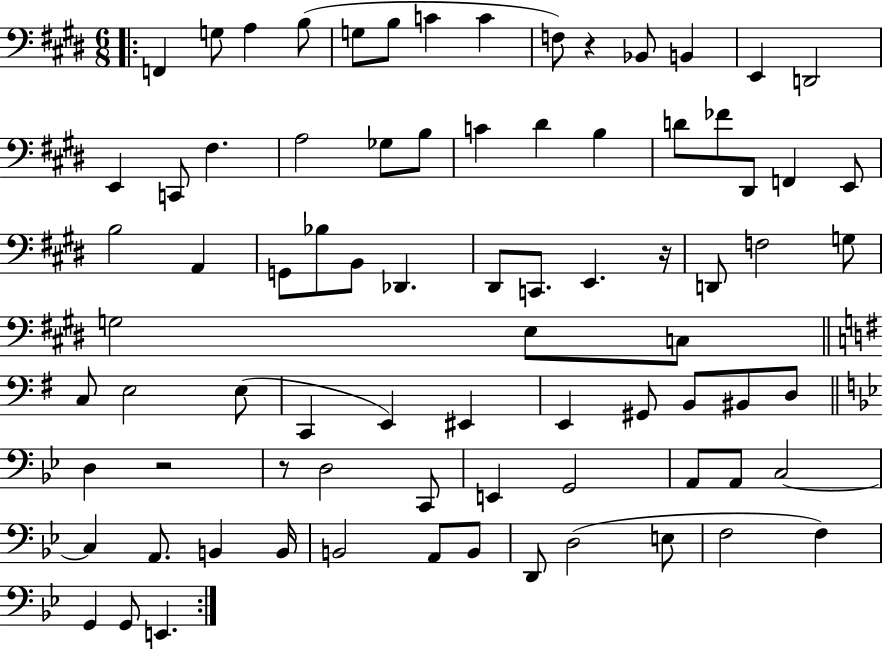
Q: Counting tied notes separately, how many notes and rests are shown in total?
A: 80